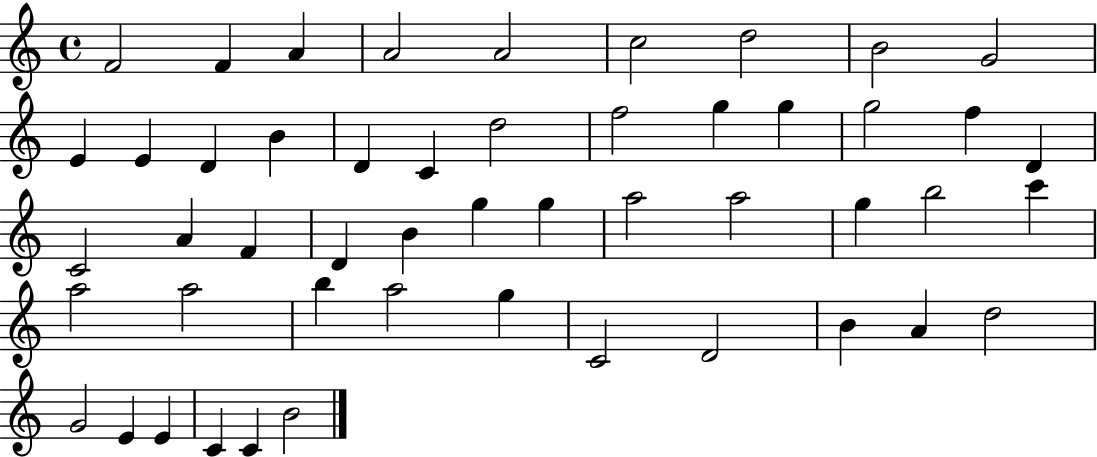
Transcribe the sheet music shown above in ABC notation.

X:1
T:
M:C
L:1/8
K:C
F4 F2 A2 | A4 A4 | c4 d4 | B4 G4 |
E2 E2 D2 B2 | D2 C2 d4 | f4 g2 g2 | g4 f2 D2 |
C4 A2 F2 | D2 B2 g2 g2 | a4 a4 | g2 b4 c'2 |
a4 a4 | b2 a4 g2 | C4 D4 | B2 A2 d4 |
G4 E2 E2 | C2 C2 B4 |]